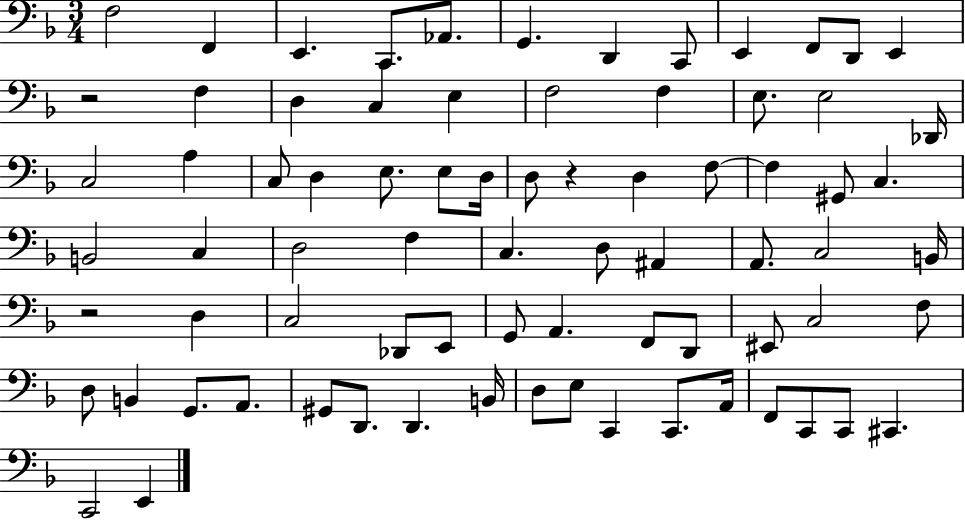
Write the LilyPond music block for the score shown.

{
  \clef bass
  \numericTimeSignature
  \time 3/4
  \key f \major
  f2 f,4 | e,4. c,8. aes,8. | g,4. d,4 c,8 | e,4 f,8 d,8 e,4 | \break r2 f4 | d4 c4 e4 | f2 f4 | e8. e2 des,16 | \break c2 a4 | c8 d4 e8. e8 d16 | d8 r4 d4 f8~ | f4 gis,8 c4. | \break b,2 c4 | d2 f4 | c4. d8 ais,4 | a,8. c2 b,16 | \break r2 d4 | c2 des,8 e,8 | g,8 a,4. f,8 d,8 | eis,8 c2 f8 | \break d8 b,4 g,8. a,8. | gis,8 d,8. d,4. b,16 | d8 e8 c,4 c,8. a,16 | f,8 c,8 c,8 cis,4. | \break c,2 e,4 | \bar "|."
}